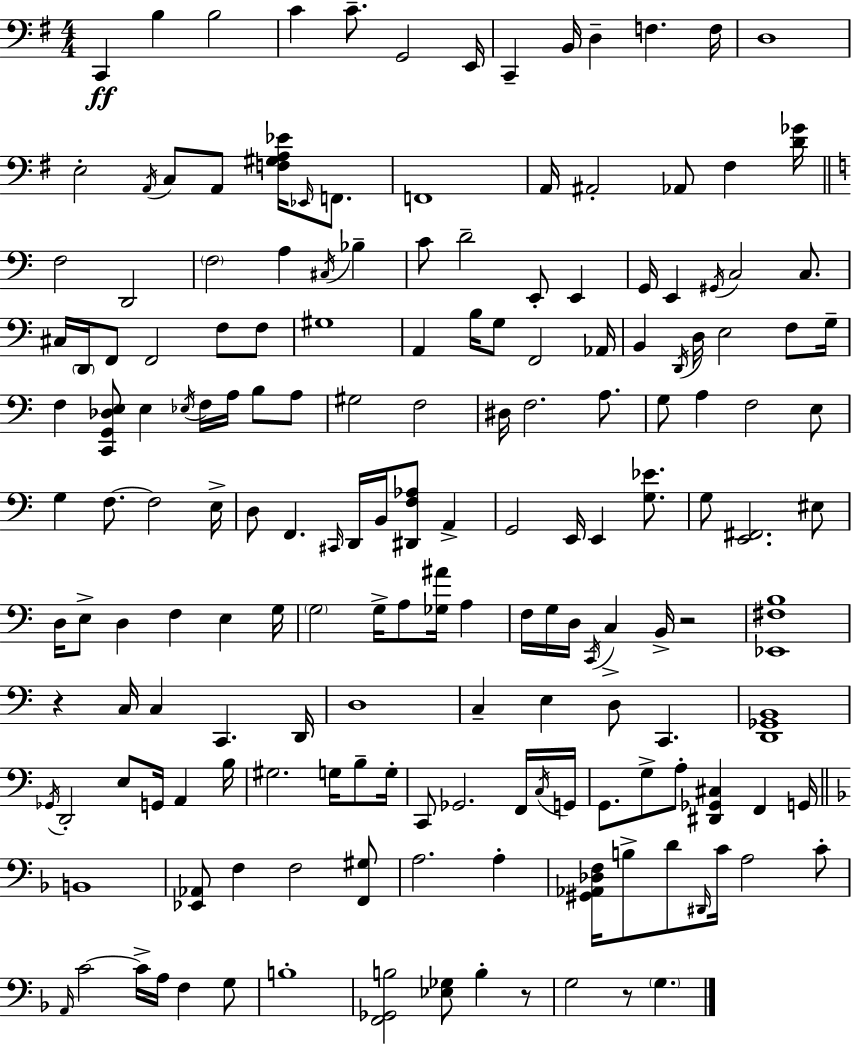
{
  \clef bass
  \numericTimeSignature
  \time 4/4
  \key e \minor
  c,4\ff b4 b2 | c'4 c'8.-- g,2 e,16 | c,4-- b,16 d4-- f4. f16 | d1 | \break e2-. \acciaccatura { a,16 } c8 a,8 <f gis a ees'>16 \grace { ees,16 } f,8. | f,1 | a,16 ais,2-. aes,8 fis4 <d' ges'>16 | \bar "||" \break \key c \major f2 d,2 | \parenthesize f2 a4 \acciaccatura { cis16 } bes4-- | c'8 d'2-- e,8-. e,4 | g,16 e,4 \acciaccatura { gis,16 } c2 c8. | \break cis16 \parenthesize d,16 f,8 f,2 f8 f8 | gis1 | a,4 b16 g8 f,2 aes,16 | b,4 \acciaccatura { d,16 } d16 e2 f8 g16-- | \break f4 <c, g, des e>8 e4 \acciaccatura { ees16 } f16 a16 b8 a8 | gis2 f2 | dis16 f2. a8. | g8 a4 f2 e8 | \break g4 f8.~ f2 e16-> | d8 f,4. \grace { cis,16 } d,16 b,16 <dis, f aes>8 a,4-> | g,2 e,16 e,4 <g ees'>8. | g8 <e, fis,>2. eis8 | \break d16 e8-> d4 f4 e4 g16 | \parenthesize g2 g16-> a8 <ges ais'>16 a4 | f16 g16 d16 \acciaccatura { c,16 } c4-> b,16-> r2 | <ees, fis b>1 | \break r4 c16 c4 c,4. d,16 | d1 | c4-- e4 d8 c,4. | <d, ges, b,>1 | \break \acciaccatura { ges,16 } d,2-. e8 g,16 a,4 b16 | gis2. g16 b8-- g16-. | c,8 ges,2. f,16 \acciaccatura { c16 } g,16 | g,8. g8-> a8-. <dis, ges, cis>4 f,4 g,16 | \break \bar "||" \break \key d \minor b,1 | <ees, aes,>8 f4 f2 <f, gis>8 | a2. a4-. | <gis, aes, des f>16 b8-> d'8 \grace { dis,16 } c'16 a2 c'8-. | \break \grace { a,16 } c'2~ c'16-> a16 f4 g8 | b1-. | <f, ges, b>2 <ees ges>8 b4-. r8 | g2 r8 \parenthesize g4. | \break \bar "|."
}